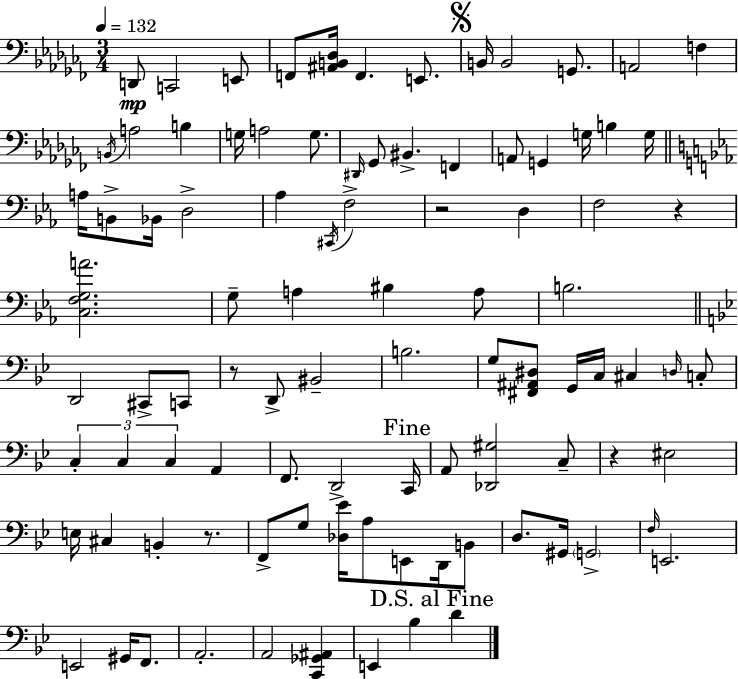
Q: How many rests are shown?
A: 5